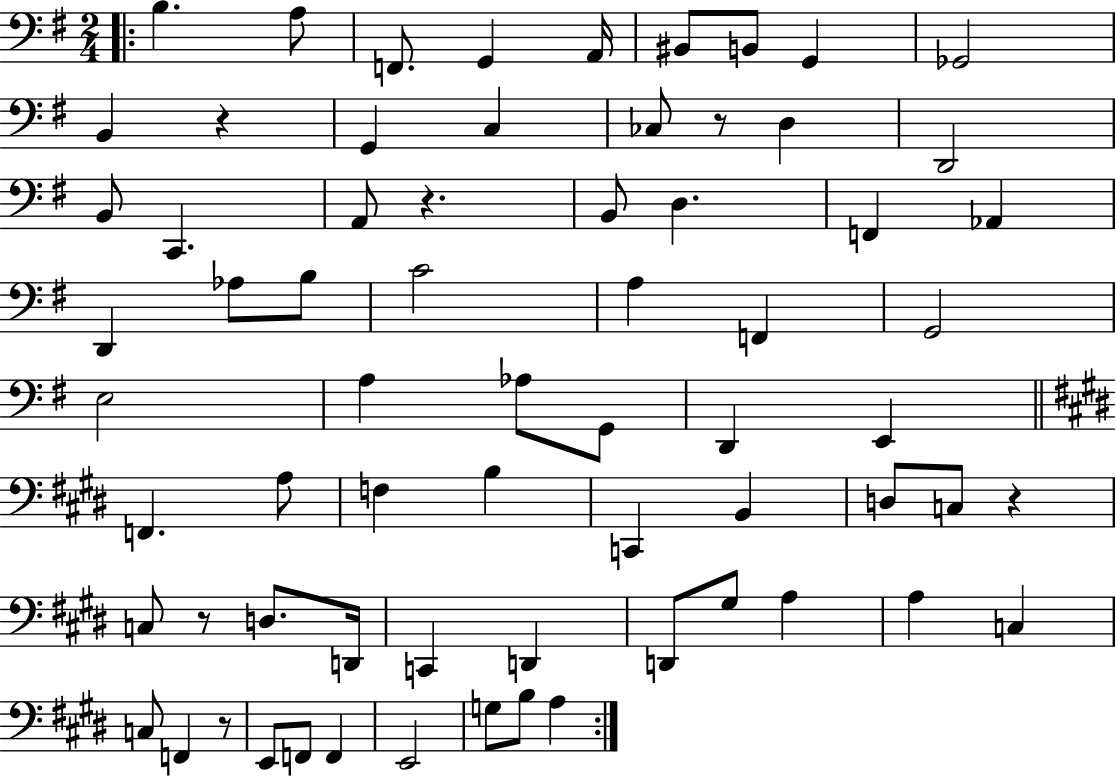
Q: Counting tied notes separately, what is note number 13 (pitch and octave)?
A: Cb3